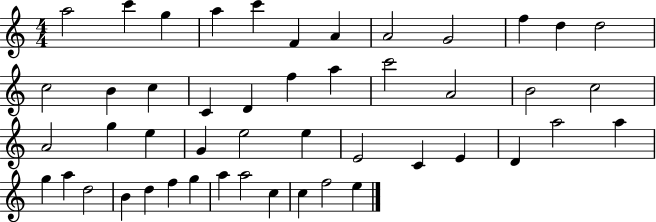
{
  \clef treble
  \numericTimeSignature
  \time 4/4
  \key c \major
  a''2 c'''4 g''4 | a''4 c'''4 f'4 a'4 | a'2 g'2 | f''4 d''4 d''2 | \break c''2 b'4 c''4 | c'4 d'4 f''4 a''4 | c'''2 a'2 | b'2 c''2 | \break a'2 g''4 e''4 | g'4 e''2 e''4 | e'2 c'4 e'4 | d'4 a''2 a''4 | \break g''4 a''4 d''2 | b'4 d''4 f''4 g''4 | a''4 a''2 c''4 | c''4 f''2 e''4 | \break \bar "|."
}